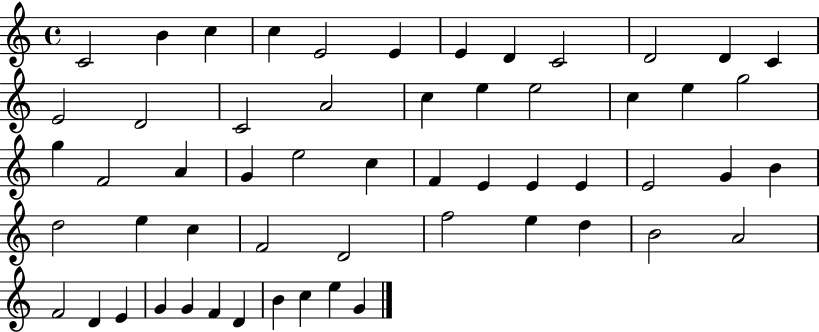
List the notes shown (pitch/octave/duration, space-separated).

C4/h B4/q C5/q C5/q E4/h E4/q E4/q D4/q C4/h D4/h D4/q C4/q E4/h D4/h C4/h A4/h C5/q E5/q E5/h C5/q E5/q G5/h G5/q F4/h A4/q G4/q E5/h C5/q F4/q E4/q E4/q E4/q E4/h G4/q B4/q D5/h E5/q C5/q F4/h D4/h F5/h E5/q D5/q B4/h A4/h F4/h D4/q E4/q G4/q G4/q F4/q D4/q B4/q C5/q E5/q G4/q